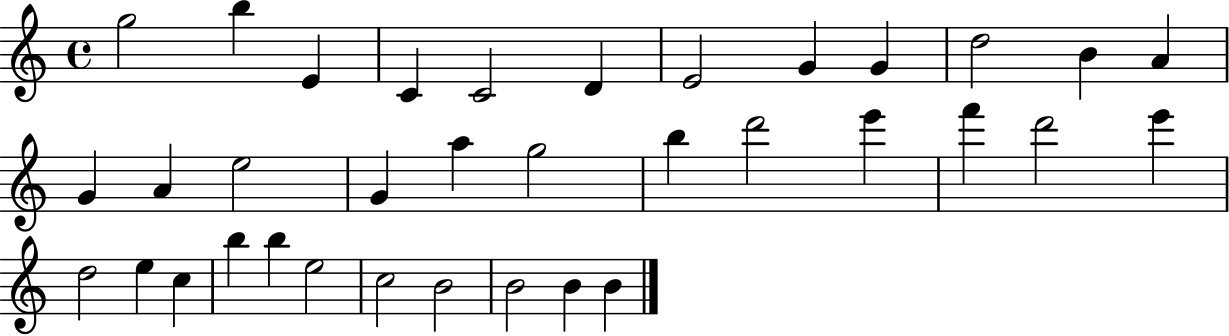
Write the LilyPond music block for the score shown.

{
  \clef treble
  \time 4/4
  \defaultTimeSignature
  \key c \major
  g''2 b''4 e'4 | c'4 c'2 d'4 | e'2 g'4 g'4 | d''2 b'4 a'4 | \break g'4 a'4 e''2 | g'4 a''4 g''2 | b''4 d'''2 e'''4 | f'''4 d'''2 e'''4 | \break d''2 e''4 c''4 | b''4 b''4 e''2 | c''2 b'2 | b'2 b'4 b'4 | \break \bar "|."
}